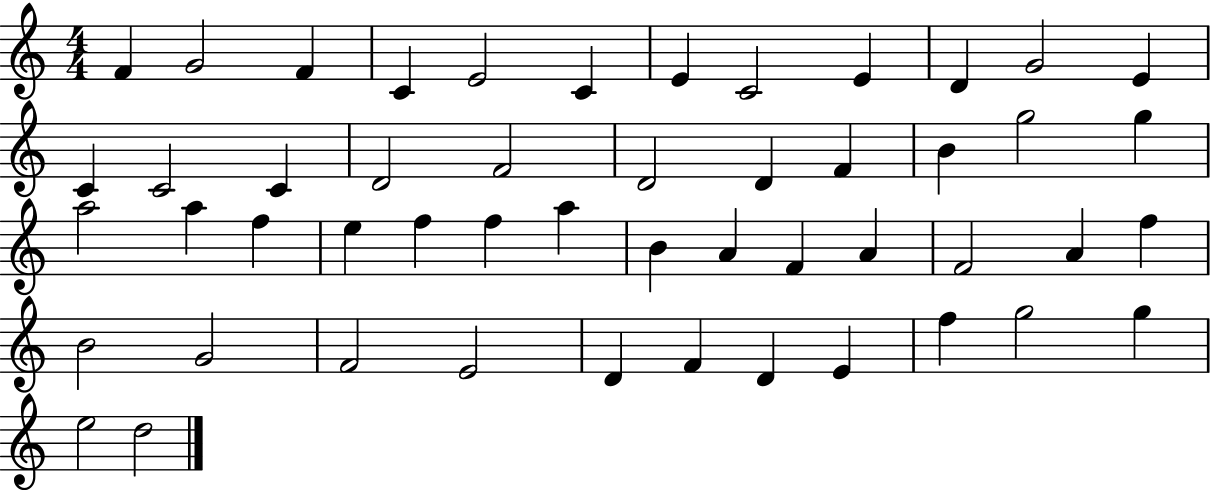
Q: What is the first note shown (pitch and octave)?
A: F4